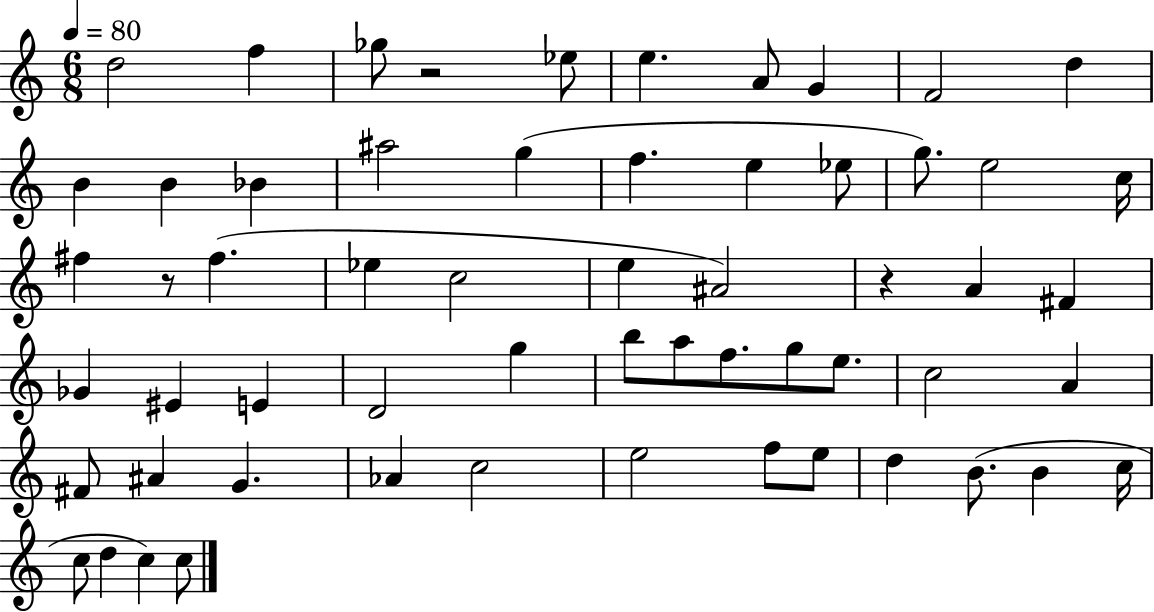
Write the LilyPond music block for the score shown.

{
  \clef treble
  \numericTimeSignature
  \time 6/8
  \key c \major
  \tempo 4 = 80
  d''2 f''4 | ges''8 r2 ees''8 | e''4. a'8 g'4 | f'2 d''4 | \break b'4 b'4 bes'4 | ais''2 g''4( | f''4. e''4 ees''8 | g''8.) e''2 c''16 | \break fis''4 r8 fis''4.( | ees''4 c''2 | e''4 ais'2) | r4 a'4 fis'4 | \break ges'4 eis'4 e'4 | d'2 g''4 | b''8 a''8 f''8. g''8 e''8. | c''2 a'4 | \break fis'8 ais'4 g'4. | aes'4 c''2 | e''2 f''8 e''8 | d''4 b'8.( b'4 c''16 | \break c''8 d''4 c''4) c''8 | \bar "|."
}